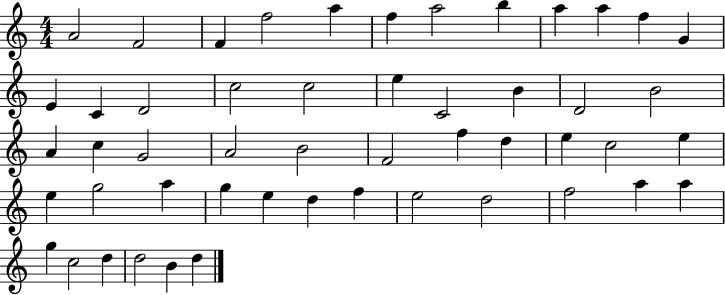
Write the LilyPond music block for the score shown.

{
  \clef treble
  \numericTimeSignature
  \time 4/4
  \key c \major
  a'2 f'2 | f'4 f''2 a''4 | f''4 a''2 b''4 | a''4 a''4 f''4 g'4 | \break e'4 c'4 d'2 | c''2 c''2 | e''4 c'2 b'4 | d'2 b'2 | \break a'4 c''4 g'2 | a'2 b'2 | f'2 f''4 d''4 | e''4 c''2 e''4 | \break e''4 g''2 a''4 | g''4 e''4 d''4 f''4 | e''2 d''2 | f''2 a''4 a''4 | \break g''4 c''2 d''4 | d''2 b'4 d''4 | \bar "|."
}